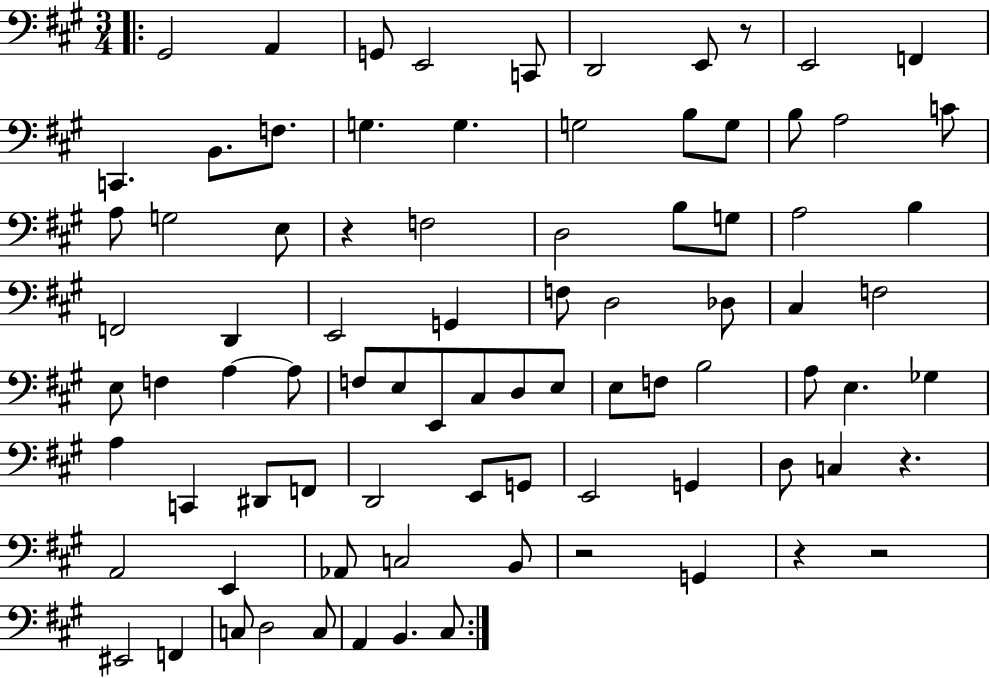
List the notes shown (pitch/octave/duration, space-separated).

G#2/h A2/q G2/e E2/h C2/e D2/h E2/e R/e E2/h F2/q C2/q. B2/e. F3/e. G3/q. G3/q. G3/h B3/e G3/e B3/e A3/h C4/e A3/e G3/h E3/e R/q F3/h D3/h B3/e G3/e A3/h B3/q F2/h D2/q E2/h G2/q F3/e D3/h Db3/e C#3/q F3/h E3/e F3/q A3/q A3/e F3/e E3/e E2/e C#3/e D3/e E3/e E3/e F3/e B3/h A3/e E3/q. Gb3/q A3/q C2/q D#2/e F2/e D2/h E2/e G2/e E2/h G2/q D3/e C3/q R/q. A2/h E2/q Ab2/e C3/h B2/e R/h G2/q R/q R/h E#2/h F2/q C3/e D3/h C3/e A2/q B2/q. C#3/e